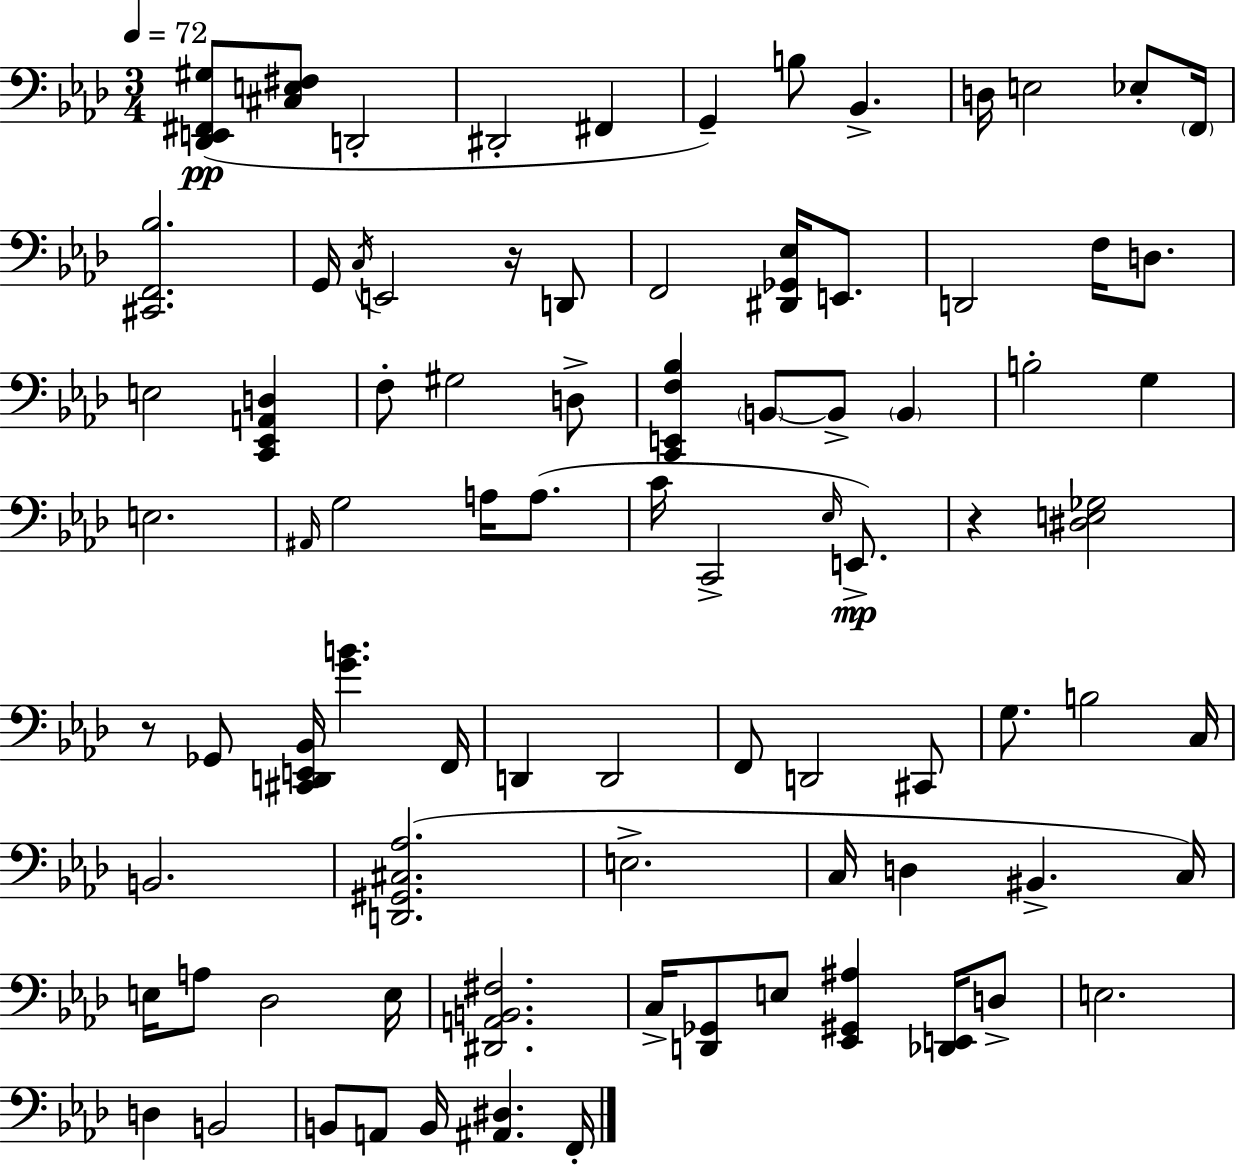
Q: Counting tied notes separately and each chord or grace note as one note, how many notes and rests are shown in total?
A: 85